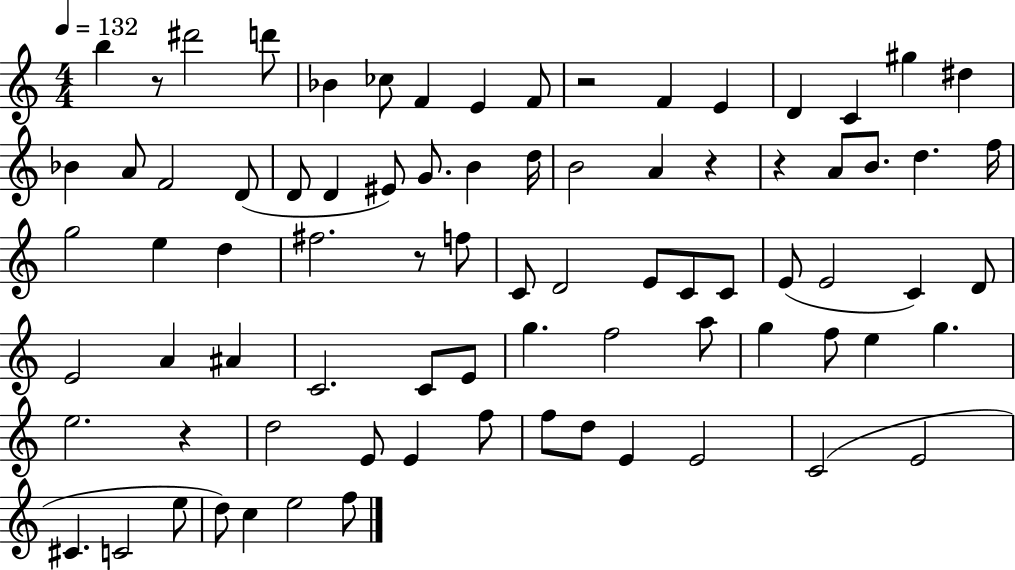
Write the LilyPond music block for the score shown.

{
  \clef treble
  \numericTimeSignature
  \time 4/4
  \key c \major
  \tempo 4 = 132
  b''4 r8 dis'''2 d'''8 | bes'4 ces''8 f'4 e'4 f'8 | r2 f'4 e'4 | d'4 c'4 gis''4 dis''4 | \break bes'4 a'8 f'2 d'8( | d'8 d'4 eis'8) g'8. b'4 d''16 | b'2 a'4 r4 | r4 a'8 b'8. d''4. f''16 | \break g''2 e''4 d''4 | fis''2. r8 f''8 | c'8 d'2 e'8 c'8 c'8 | e'8( e'2 c'4) d'8 | \break e'2 a'4 ais'4 | c'2. c'8 e'8 | g''4. f''2 a''8 | g''4 f''8 e''4 g''4. | \break e''2. r4 | d''2 e'8 e'4 f''8 | f''8 d''8 e'4 e'2 | c'2( e'2 | \break cis'4. c'2 e''8 | d''8) c''4 e''2 f''8 | \bar "|."
}